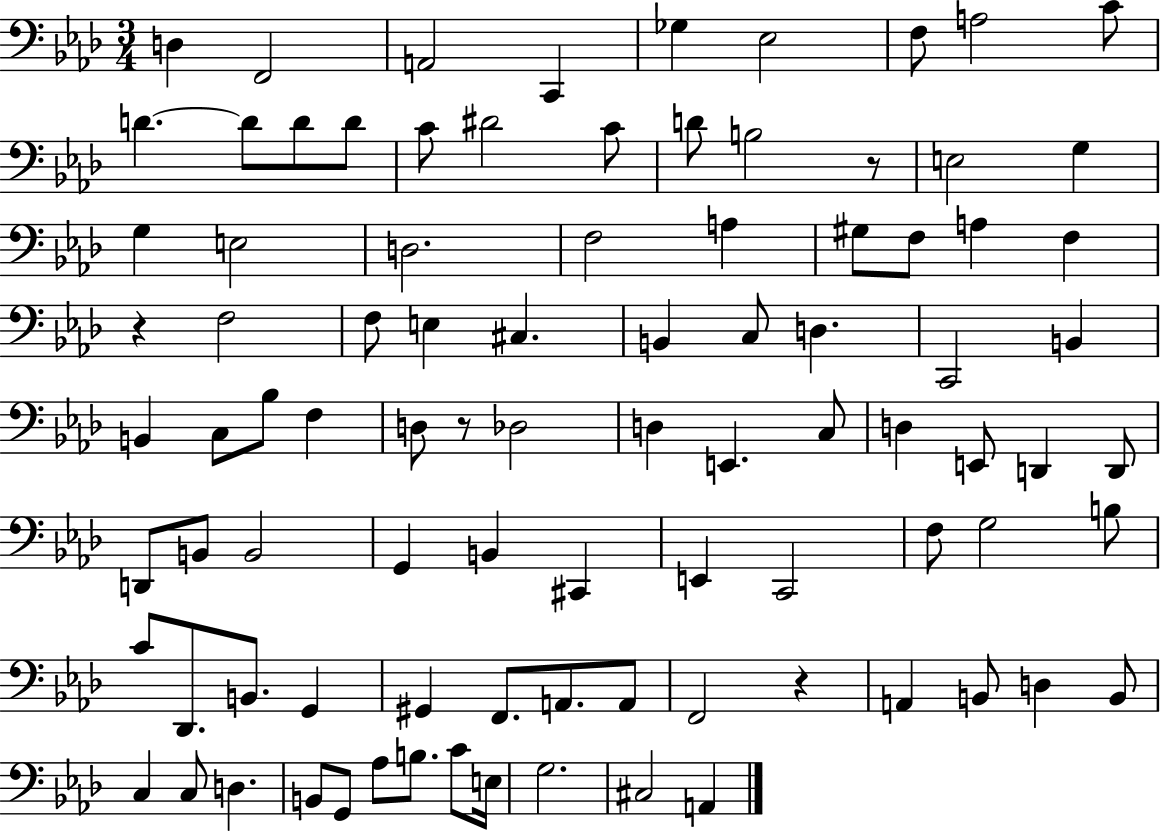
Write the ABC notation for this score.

X:1
T:
M:3/4
L:1/8
K:Ab clef=bass
=D,2 F,,4 | =A,,4 C,,2 | _G,2 E,4 | F, =A,4 C |
=D3- =D =D =D | C ^D4 C | =D =B,4 z | =E,4 G,2 |
G,2 =E,4 | =D,6 | F,4 =A,2 | ^G, F, =A,2 F,2 |
z2 F,4 | F, =E,2 ^C,3 | =B,,2 C, =D,3 | C,,4 =B,,2 |
=B,,2 C, _B, F,2 | =D, z _D,4 | =D,2 =E,,3 C, | =D,2 =E,, =D,,2 =D,, |
=D,, =B,, =B,,4 | G,,2 =B,,2 ^C,,2 | =E,,2 C,,4 | F, G,4 =B, |
C D,,3/2 =B,,3/2 G,,2 | ^G,,2 F,,3/2 =A,,3/2 =A,, | F,,4 z2 | =A,,2 =B,, =D,2 =B,, |
C,2 C, =D,3 | =B,, G,, A, =B,3/2 C =E,/2 | G,6 | ^C,4 =A,,2 |]